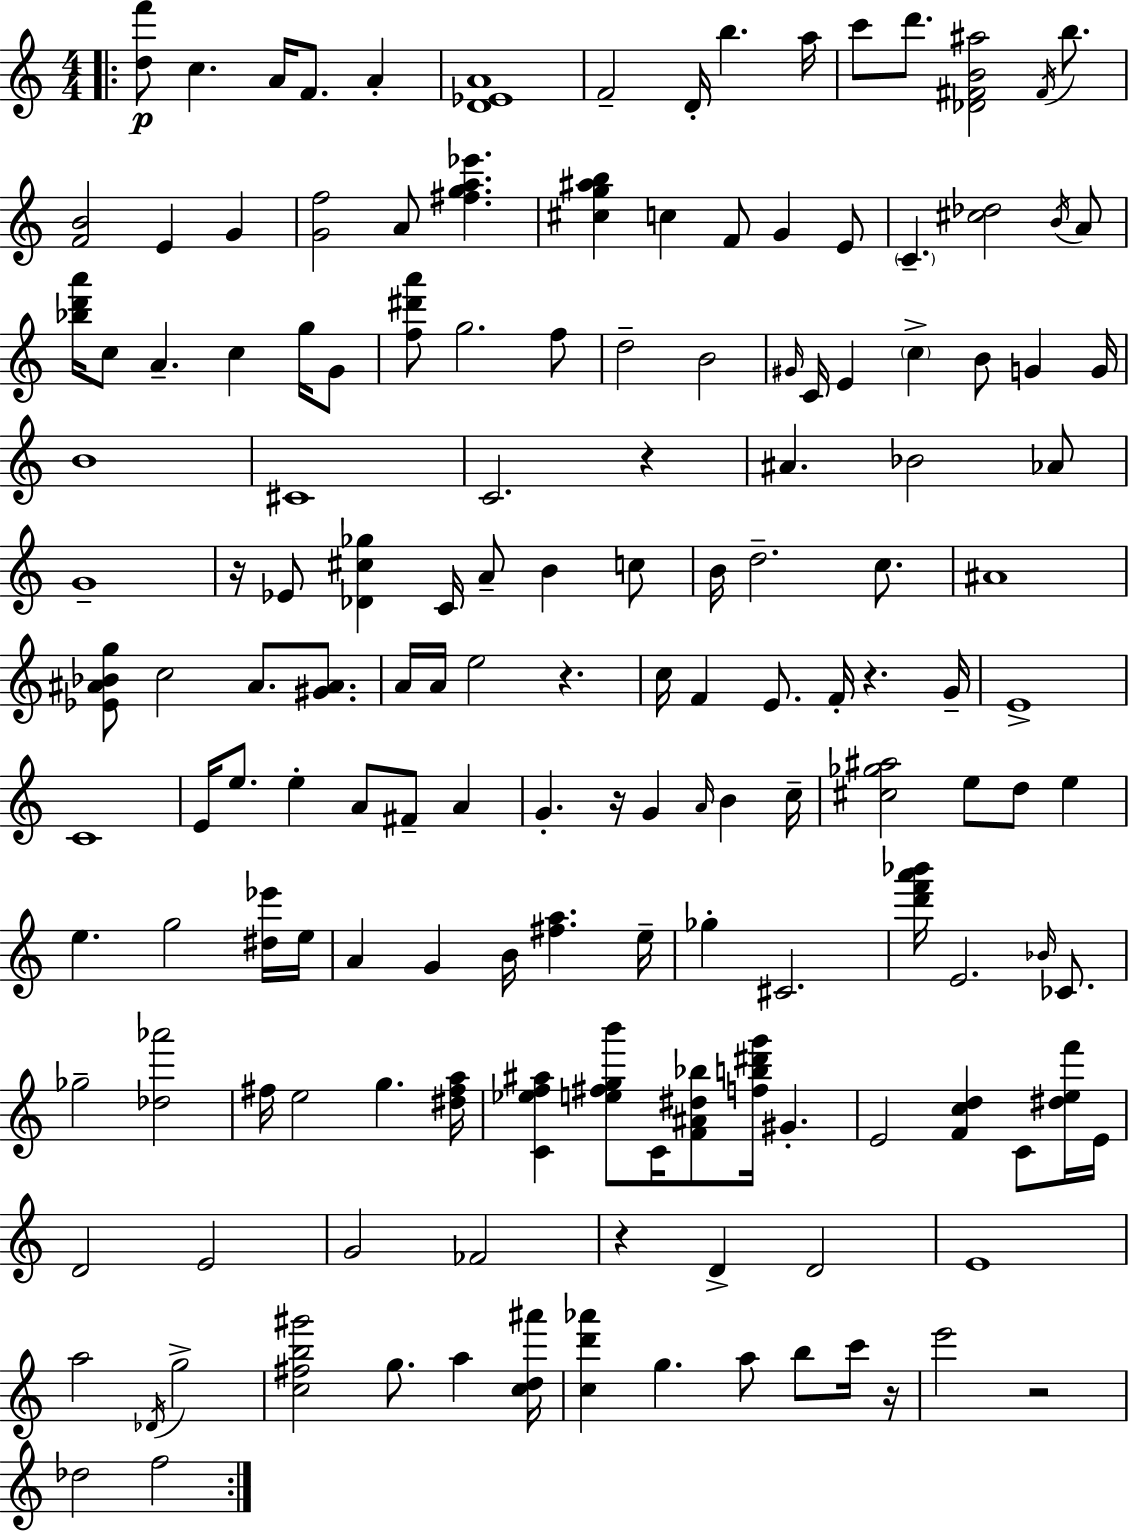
[D5,F6]/e C5/q. A4/s F4/e. A4/q [D4,Eb4,A4]/w F4/h D4/s B5/q. A5/s C6/e D6/e. [Db4,F#4,B4,A#5]/h {F#4/s} B5/e. [F4,B4]/h E4/q G4/q [G4,F5]/h A4/e [F#5,G5,A5,Eb6]/q. [C#5,G5,A#5,B5]/q C5/q F4/e G4/q E4/e C4/q. [C#5,Db5]/h {B4/s} A4/e [Bb5,D6,A6]/s C5/e A4/q. C5/q G5/s G4/e [F5,D#6,A6]/e G5/h. F5/e D5/h B4/h {G#4/s} C4/s E4/q C5/q B4/e G4/q G4/s B4/w C#4/w C4/h. R/q A#4/q. Bb4/h Ab4/e G4/w R/s Eb4/e [Db4,C#5,Gb5]/q C4/s A4/e B4/q C5/e B4/s D5/h. C5/e. A#4/w [Eb4,A#4,Bb4,G5]/e C5/h A#4/e. [G#4,A#4]/e. A4/s A4/s E5/h R/q. C5/s F4/q E4/e. F4/s R/q. G4/s E4/w C4/w E4/s E5/e. E5/q A4/e F#4/e A4/q G4/q. R/s G4/q {A4/s} B4/q C5/s [C#5,Gb5,A#5]/h E5/e D5/e E5/q E5/q. G5/h [D#5,Eb6]/s E5/s A4/q G4/q B4/s [F#5,A5]/q. E5/s Gb5/q C#4/h. [D6,F6,A6,Bb6]/s E4/h. {Bb4/s} Cb4/e. Gb5/h [Db5,Ab6]/h F#5/s E5/h G5/q. [D#5,F#5,A5]/s [C4,Eb5,F5,A#5]/q [E5,F#5,G5,B6]/e C4/s [F4,A#4,D#5,Bb5]/e [F5,B5,D#6,G6]/s G#4/q. E4/h [F4,C5,D5]/q C4/e [D#5,E5,F6]/s E4/s D4/h E4/h G4/h Fb4/h R/q D4/q D4/h E4/w A5/h {Db4/s} G5/h [C5,F#5,B5,G#6]/h G5/e. A5/q [C5,D5,A#6]/s [C5,D6,Ab6]/q G5/q. A5/e B5/e C6/s R/s E6/h R/h Db5/h F5/h